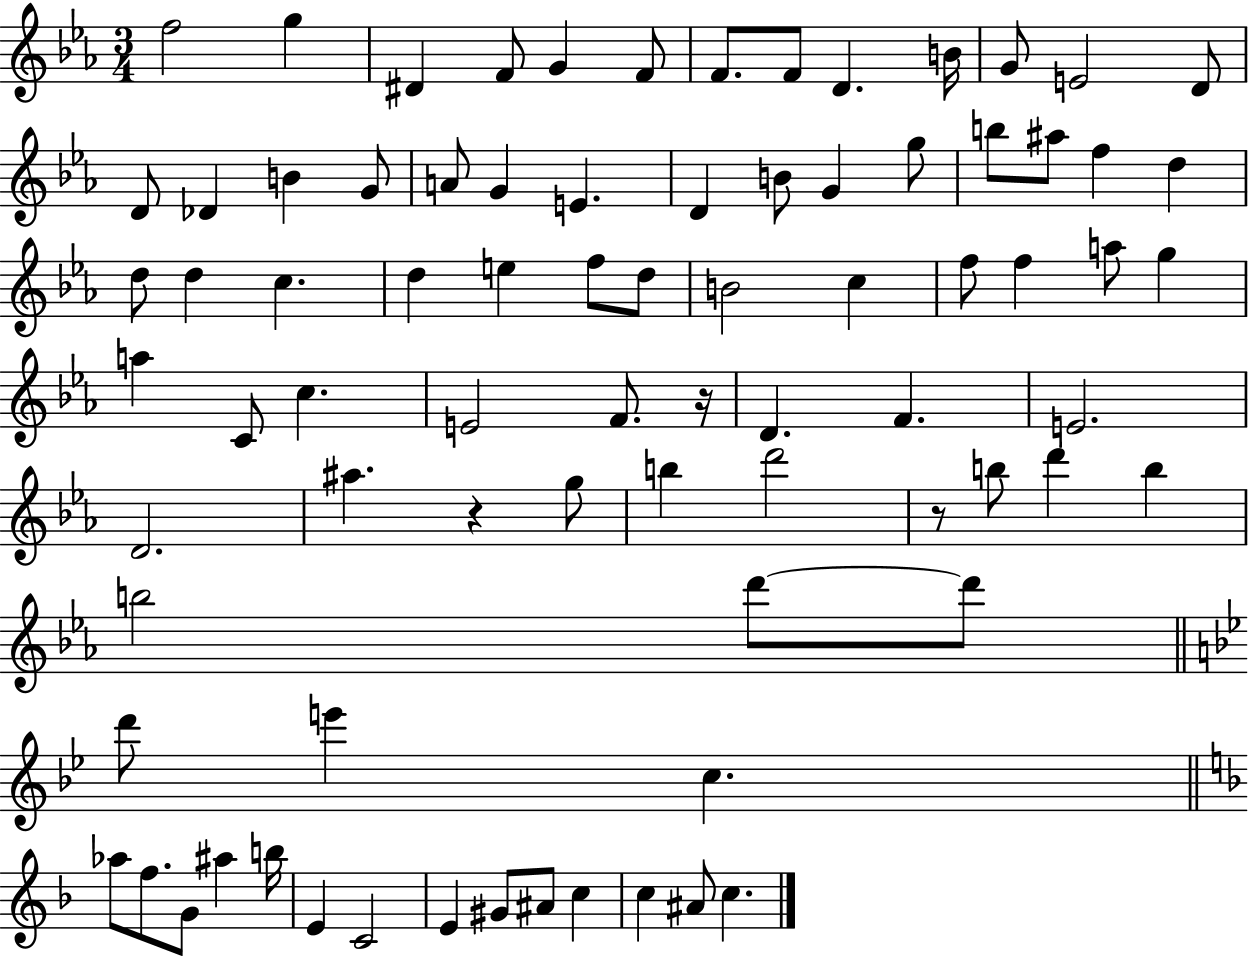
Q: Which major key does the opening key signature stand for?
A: Eb major